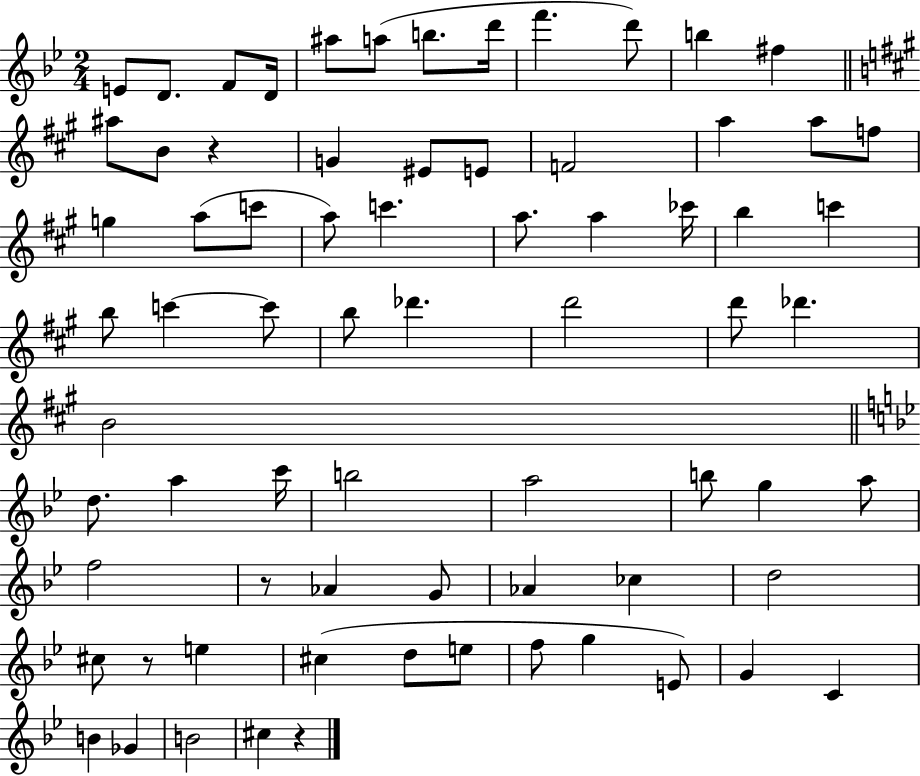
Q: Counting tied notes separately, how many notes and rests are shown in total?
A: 72